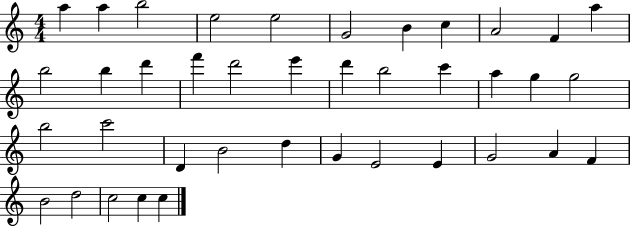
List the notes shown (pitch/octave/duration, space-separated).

A5/q A5/q B5/h E5/h E5/h G4/h B4/q C5/q A4/h F4/q A5/q B5/h B5/q D6/q F6/q D6/h E6/q D6/q B5/h C6/q A5/q G5/q G5/h B5/h C6/h D4/q B4/h D5/q G4/q E4/h E4/q G4/h A4/q F4/q B4/h D5/h C5/h C5/q C5/q